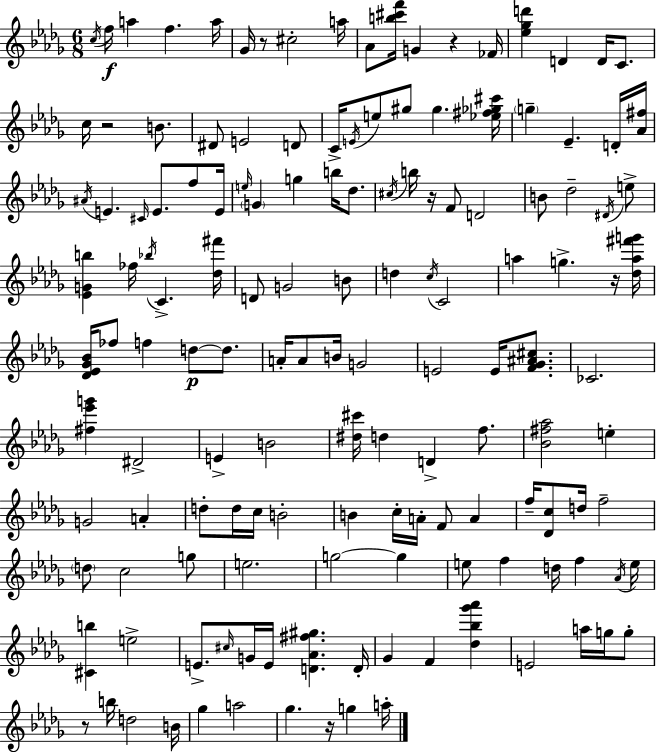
{C5/s} F5/s A5/q F5/q. A5/s Gb4/s R/e C#5/h A5/s Ab4/e [B5,C#6,F6]/s G4/q R/q Fb4/s [Eb5,Gb5,D6]/q D4/q D4/s C4/e. C5/s R/h B4/e. D#4/e E4/h D4/e C4/s {E4/s} E5/e G#5/e G#5/q. [Eb5,F#5,Gb5,C#6]/s G5/q Eb4/q. D4/s [Ab4,F#5]/s {A#4/s} E4/q. {C#4/s} E4/e. F5/e E4/s {E5/s} G4/q G5/q B5/s Db5/e. {C#5/s} B5/s R/s F4/e D4/h B4/e Db5/h {D#4/s} E5/e [Eb4,G4,B5]/q Fb5/s {Bb5/s} C4/q. [Db5,F#6]/s D4/e G4/h B4/e D5/q {C5/s} C4/h A5/q G5/q. R/s [Db5,A5,F#6,G6]/s [Db4,Eb4,Gb4,Bb4]/s Fb5/e F5/q D5/e D5/e. A4/s A4/e B4/s G4/h E4/h E4/s [F4,Gb4,A#4,C#5]/e. Cb4/h. [F#5,Eb6,G6]/q D#4/h E4/q B4/h [D#5,C#6]/s D5/q D4/q F5/e. [Bb4,F#5,Ab5]/h E5/q G4/h A4/q D5/e D5/s C5/s B4/h B4/q C5/s A4/s F4/e A4/q F5/s [Db4,C5]/e D5/s F5/h D5/e C5/h G5/e E5/h. G5/h G5/q E5/e F5/q D5/s F5/q {Ab4/s} E5/s [C#4,B5]/q E5/h E4/e. {C#5/s} G4/s E4/s [D4,Ab4,F#5,G#5]/q. D4/s Gb4/q F4/q [Db5,Bb5,Gb6,Ab6]/q E4/h A5/s G5/s G5/e R/e B5/s D5/h B4/s Gb5/q A5/h Gb5/q. R/s G5/q A5/s